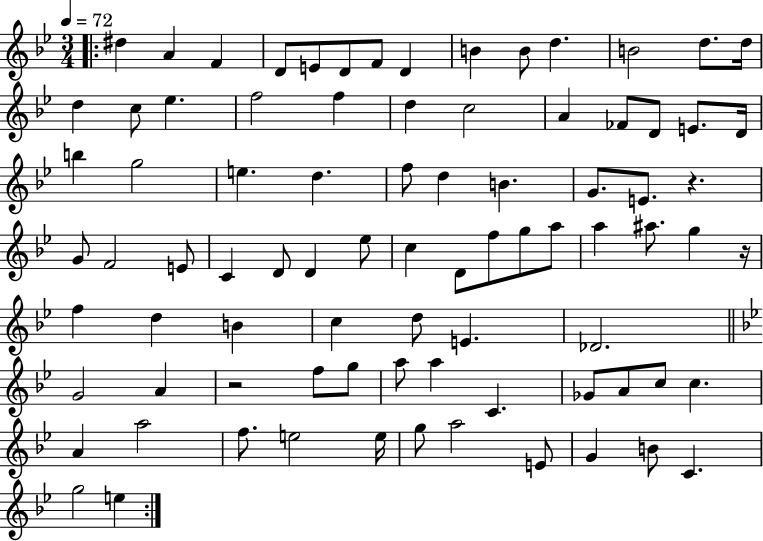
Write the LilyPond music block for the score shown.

{
  \clef treble
  \numericTimeSignature
  \time 3/4
  \key bes \major
  \tempo 4 = 72
  \repeat volta 2 { \bar ".|:" dis''4 a'4 f'4 | d'8 e'8 d'8 f'8 d'4 | b'4 b'8 d''4. | b'2 d''8. d''16 | \break d''4 c''8 ees''4. | f''2 f''4 | d''4 c''2 | a'4 fes'8 d'8 e'8. d'16 | \break b''4 g''2 | e''4. d''4. | f''8 d''4 b'4. | g'8. e'8. r4. | \break g'8 f'2 e'8 | c'4 d'8 d'4 ees''8 | c''4 d'8 f''8 g''8 a''8 | a''4 ais''8. g''4 r16 | \break f''4 d''4 b'4 | c''4 d''8 e'4. | des'2. | \bar "||" \break \key g \minor g'2 a'4 | r2 f''8 g''8 | a''8 a''4 c'4. | ges'8 a'8 c''8 c''4. | \break a'4 a''2 | f''8. e''2 e''16 | g''8 a''2 e'8 | g'4 b'8 c'4. | \break g''2 e''4 | }
}